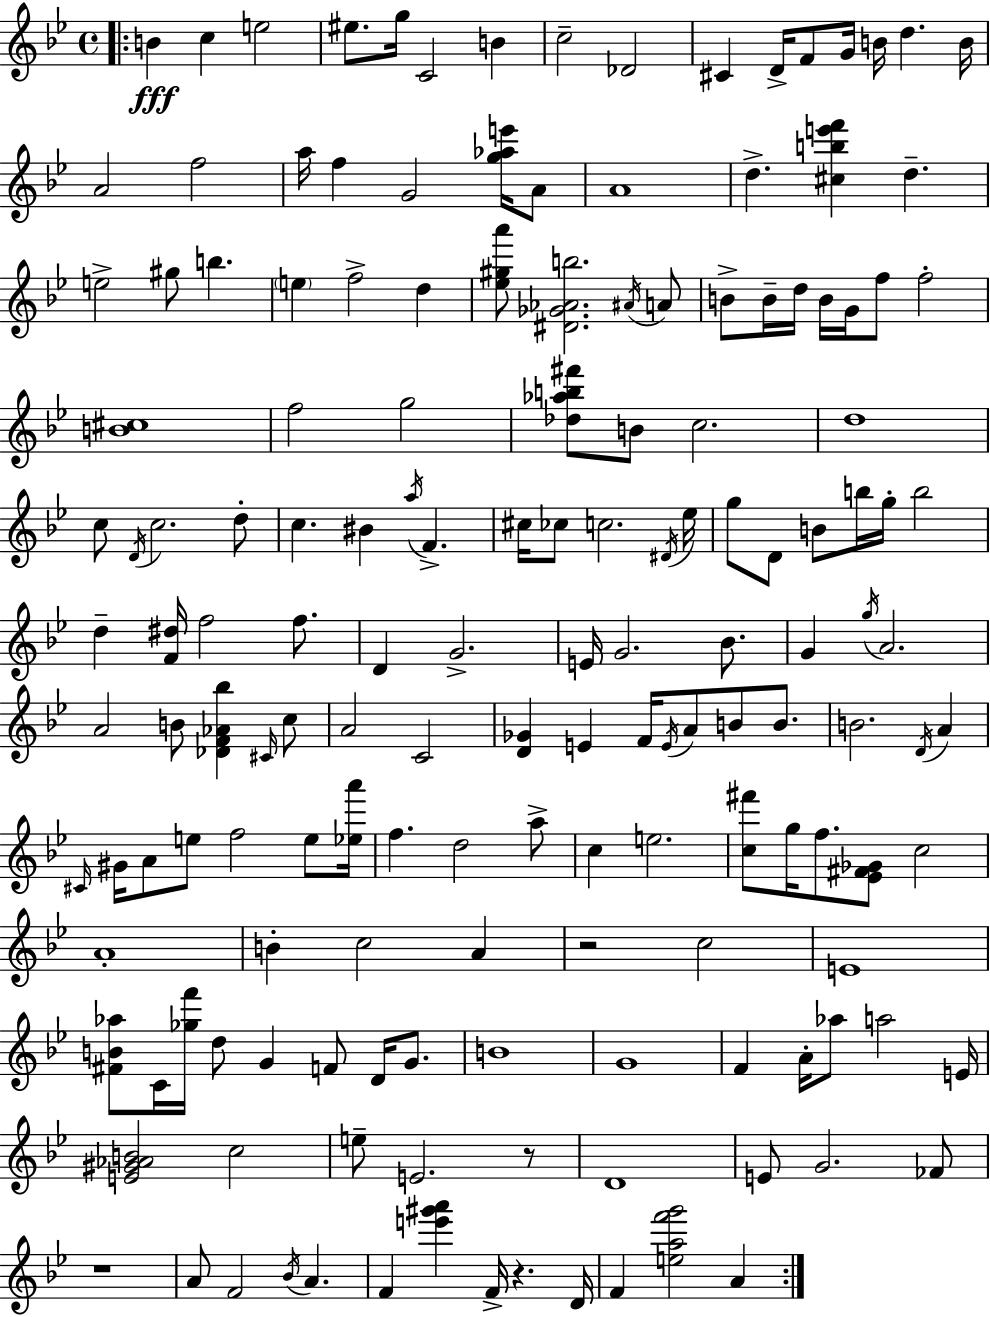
{
  \clef treble
  \time 4/4
  \defaultTimeSignature
  \key bes \major
  \repeat volta 2 { \bar ".|:" b'4\fff c''4 e''2 | eis''8. g''16 c'2 b'4 | c''2-- des'2 | cis'4 d'16-> f'8 g'16 b'16 d''4. b'16 | \break a'2 f''2 | a''16 f''4 g'2 <g'' aes'' e'''>16 a'8 | a'1 | d''4.-> <cis'' b'' e''' f'''>4 d''4.-- | \break e''2-> gis''8 b''4. | \parenthesize e''4 f''2-> d''4 | <ees'' gis'' a'''>8 <dis' ges' aes' b''>2. \acciaccatura { ais'16 } a'8 | b'8-> b'16-- d''16 b'16 g'16 f''8 f''2-. | \break <b' cis''>1 | f''2 g''2 | <des'' aes'' b'' fis'''>8 b'8 c''2. | d''1 | \break c''8 \acciaccatura { d'16 } c''2. d''8-. | c''4. bis'4 \acciaccatura { a''16 } f'4.-> | cis''16 ces''8 c''2. \acciaccatura { dis'16 } ees''16 | g''8 d'8 b'8 b''16 g''16-. b''2 | \break d''4-- <f' dis''>16 f''2 f''8. | d'4 g'2.-> | e'16 g'2. bes'8. | g'4 \acciaccatura { g''16 } a'2. | \break a'2 b'8 <des' f' aes' bes''>4 \grace { cis'16 } c''8 | a'2 c'2 | <d' ges'>4 e'4 f'16 \acciaccatura { e'16 } a'8 b'8 b'8. | b'2. \acciaccatura { d'16 } a'4 | \break \grace { cis'16 } gis'16 a'8 e''8 f''2 e''8 <ees'' a'''>16 | f''4. d''2 a''8-> | c''4 e''2. | <c'' fis'''>8 g''16 f''8. <ees' fis' ges'>8 c''2 | \break a'1-. | b'4-. c''2 a'4 | r2 c''2 | e'1 | \break <fis' b' aes''>8 c'16 <ges'' f'''>16 d''8 g'4 f'8 d'16 g'8. | b'1 | g'1 | f'4 a'16-. aes''8 a''2 e'16 | \break <e' gis' aes' b'>2 c''2 | e''8-- e'2. r8 | d'1 | e'8 g'2. fes'8 | \break r1 | a'8 f'2 \acciaccatura { bes'16 } a'4. | f'4 <e''' gis''' a'''>4 f'16-> r4. d'16 | f'4 <e'' a'' f''' g'''>2 a'4 | \break }
}